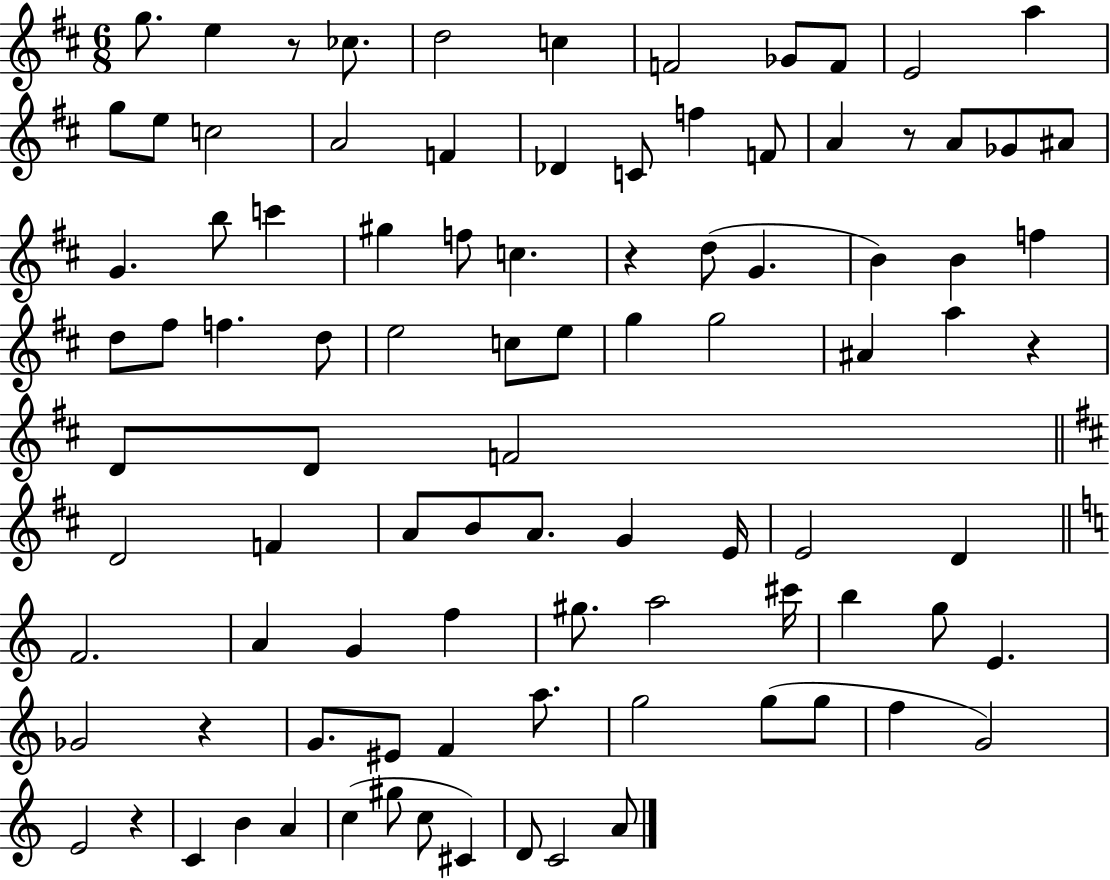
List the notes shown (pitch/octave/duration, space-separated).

G5/e. E5/q R/e Cb5/e. D5/h C5/q F4/h Gb4/e F4/e E4/h A5/q G5/e E5/e C5/h A4/h F4/q Db4/q C4/e F5/q F4/e A4/q R/e A4/e Gb4/e A#4/e G4/q. B5/e C6/q G#5/q F5/e C5/q. R/q D5/e G4/q. B4/q B4/q F5/q D5/e F#5/e F5/q. D5/e E5/h C5/e E5/e G5/q G5/h A#4/q A5/q R/q D4/e D4/e F4/h D4/h F4/q A4/e B4/e A4/e. G4/q E4/s E4/h D4/q F4/h. A4/q G4/q F5/q G#5/e. A5/h C#6/s B5/q G5/e E4/q. Gb4/h R/q G4/e. E#4/e F4/q A5/e. G5/h G5/e G5/e F5/q G4/h E4/h R/q C4/q B4/q A4/q C5/q G#5/e C5/e C#4/q D4/e C4/h A4/e